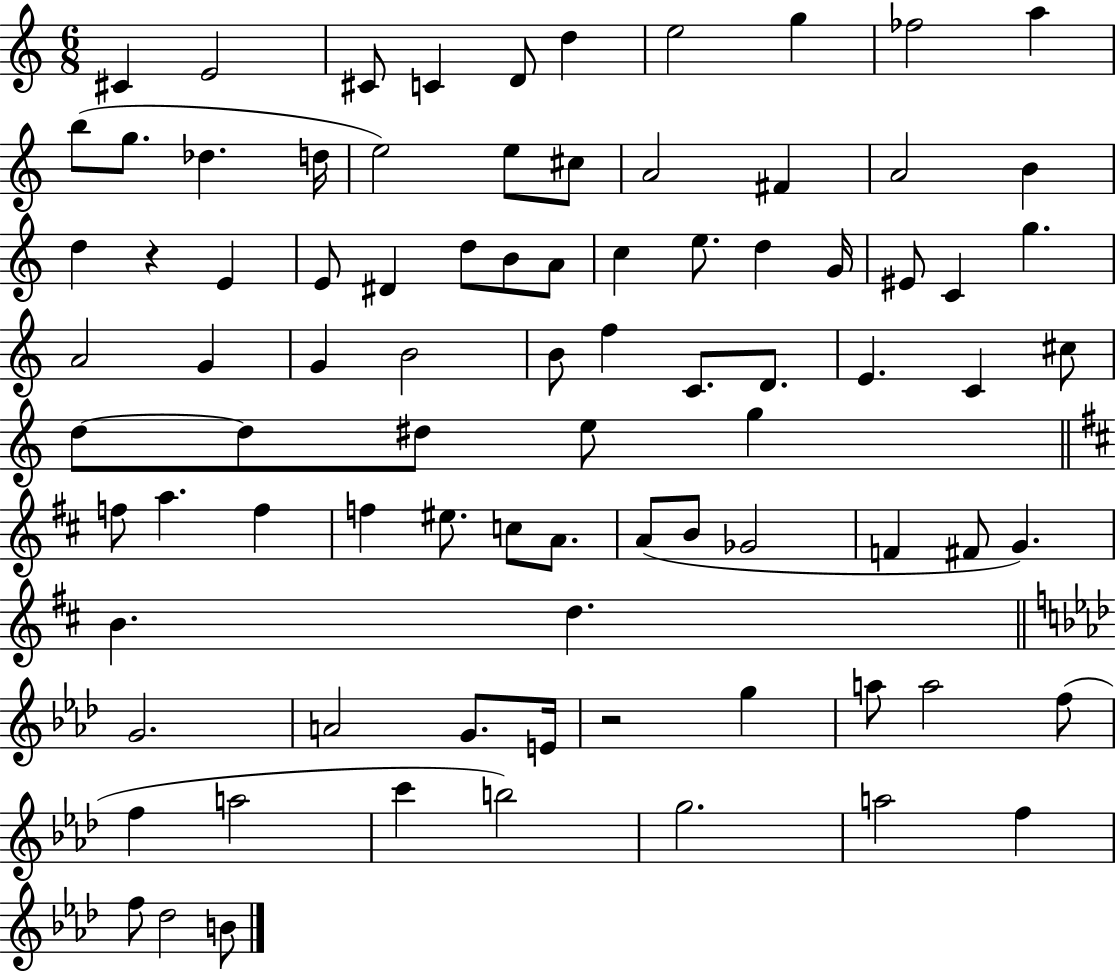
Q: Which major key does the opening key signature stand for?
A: C major